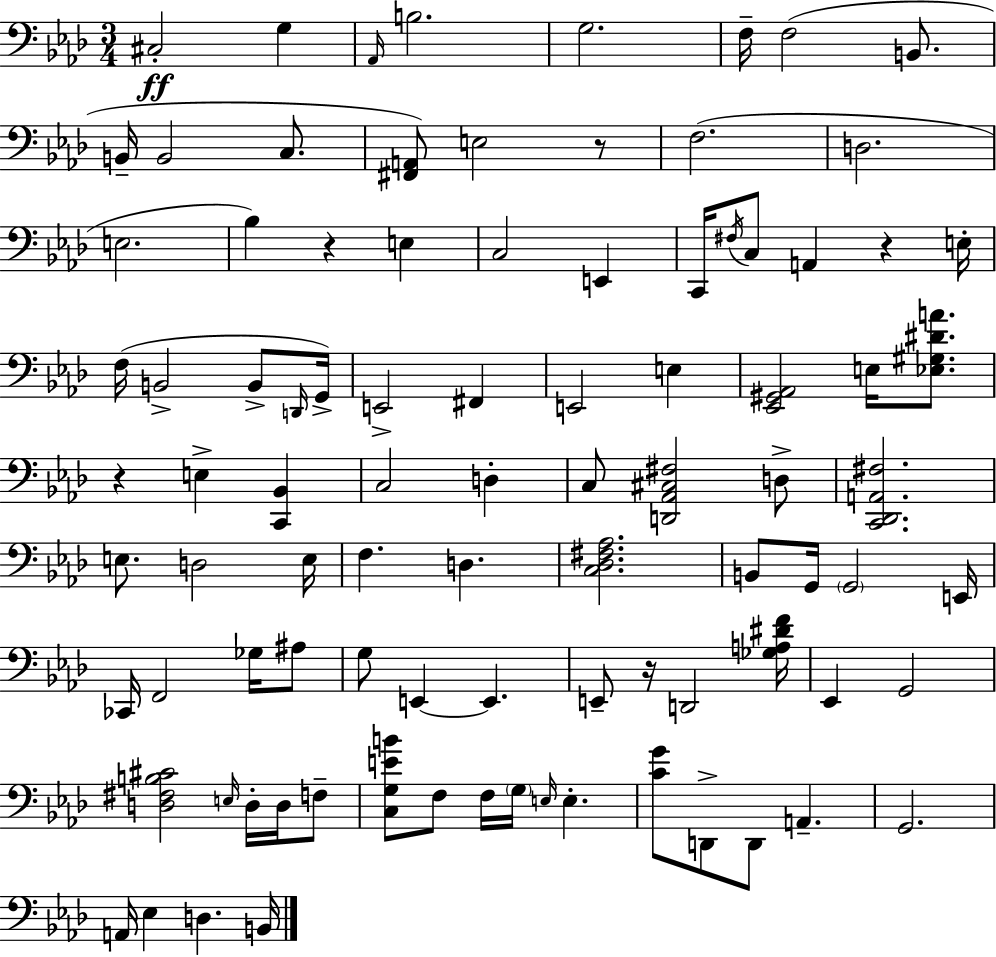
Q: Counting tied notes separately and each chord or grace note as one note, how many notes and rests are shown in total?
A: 92